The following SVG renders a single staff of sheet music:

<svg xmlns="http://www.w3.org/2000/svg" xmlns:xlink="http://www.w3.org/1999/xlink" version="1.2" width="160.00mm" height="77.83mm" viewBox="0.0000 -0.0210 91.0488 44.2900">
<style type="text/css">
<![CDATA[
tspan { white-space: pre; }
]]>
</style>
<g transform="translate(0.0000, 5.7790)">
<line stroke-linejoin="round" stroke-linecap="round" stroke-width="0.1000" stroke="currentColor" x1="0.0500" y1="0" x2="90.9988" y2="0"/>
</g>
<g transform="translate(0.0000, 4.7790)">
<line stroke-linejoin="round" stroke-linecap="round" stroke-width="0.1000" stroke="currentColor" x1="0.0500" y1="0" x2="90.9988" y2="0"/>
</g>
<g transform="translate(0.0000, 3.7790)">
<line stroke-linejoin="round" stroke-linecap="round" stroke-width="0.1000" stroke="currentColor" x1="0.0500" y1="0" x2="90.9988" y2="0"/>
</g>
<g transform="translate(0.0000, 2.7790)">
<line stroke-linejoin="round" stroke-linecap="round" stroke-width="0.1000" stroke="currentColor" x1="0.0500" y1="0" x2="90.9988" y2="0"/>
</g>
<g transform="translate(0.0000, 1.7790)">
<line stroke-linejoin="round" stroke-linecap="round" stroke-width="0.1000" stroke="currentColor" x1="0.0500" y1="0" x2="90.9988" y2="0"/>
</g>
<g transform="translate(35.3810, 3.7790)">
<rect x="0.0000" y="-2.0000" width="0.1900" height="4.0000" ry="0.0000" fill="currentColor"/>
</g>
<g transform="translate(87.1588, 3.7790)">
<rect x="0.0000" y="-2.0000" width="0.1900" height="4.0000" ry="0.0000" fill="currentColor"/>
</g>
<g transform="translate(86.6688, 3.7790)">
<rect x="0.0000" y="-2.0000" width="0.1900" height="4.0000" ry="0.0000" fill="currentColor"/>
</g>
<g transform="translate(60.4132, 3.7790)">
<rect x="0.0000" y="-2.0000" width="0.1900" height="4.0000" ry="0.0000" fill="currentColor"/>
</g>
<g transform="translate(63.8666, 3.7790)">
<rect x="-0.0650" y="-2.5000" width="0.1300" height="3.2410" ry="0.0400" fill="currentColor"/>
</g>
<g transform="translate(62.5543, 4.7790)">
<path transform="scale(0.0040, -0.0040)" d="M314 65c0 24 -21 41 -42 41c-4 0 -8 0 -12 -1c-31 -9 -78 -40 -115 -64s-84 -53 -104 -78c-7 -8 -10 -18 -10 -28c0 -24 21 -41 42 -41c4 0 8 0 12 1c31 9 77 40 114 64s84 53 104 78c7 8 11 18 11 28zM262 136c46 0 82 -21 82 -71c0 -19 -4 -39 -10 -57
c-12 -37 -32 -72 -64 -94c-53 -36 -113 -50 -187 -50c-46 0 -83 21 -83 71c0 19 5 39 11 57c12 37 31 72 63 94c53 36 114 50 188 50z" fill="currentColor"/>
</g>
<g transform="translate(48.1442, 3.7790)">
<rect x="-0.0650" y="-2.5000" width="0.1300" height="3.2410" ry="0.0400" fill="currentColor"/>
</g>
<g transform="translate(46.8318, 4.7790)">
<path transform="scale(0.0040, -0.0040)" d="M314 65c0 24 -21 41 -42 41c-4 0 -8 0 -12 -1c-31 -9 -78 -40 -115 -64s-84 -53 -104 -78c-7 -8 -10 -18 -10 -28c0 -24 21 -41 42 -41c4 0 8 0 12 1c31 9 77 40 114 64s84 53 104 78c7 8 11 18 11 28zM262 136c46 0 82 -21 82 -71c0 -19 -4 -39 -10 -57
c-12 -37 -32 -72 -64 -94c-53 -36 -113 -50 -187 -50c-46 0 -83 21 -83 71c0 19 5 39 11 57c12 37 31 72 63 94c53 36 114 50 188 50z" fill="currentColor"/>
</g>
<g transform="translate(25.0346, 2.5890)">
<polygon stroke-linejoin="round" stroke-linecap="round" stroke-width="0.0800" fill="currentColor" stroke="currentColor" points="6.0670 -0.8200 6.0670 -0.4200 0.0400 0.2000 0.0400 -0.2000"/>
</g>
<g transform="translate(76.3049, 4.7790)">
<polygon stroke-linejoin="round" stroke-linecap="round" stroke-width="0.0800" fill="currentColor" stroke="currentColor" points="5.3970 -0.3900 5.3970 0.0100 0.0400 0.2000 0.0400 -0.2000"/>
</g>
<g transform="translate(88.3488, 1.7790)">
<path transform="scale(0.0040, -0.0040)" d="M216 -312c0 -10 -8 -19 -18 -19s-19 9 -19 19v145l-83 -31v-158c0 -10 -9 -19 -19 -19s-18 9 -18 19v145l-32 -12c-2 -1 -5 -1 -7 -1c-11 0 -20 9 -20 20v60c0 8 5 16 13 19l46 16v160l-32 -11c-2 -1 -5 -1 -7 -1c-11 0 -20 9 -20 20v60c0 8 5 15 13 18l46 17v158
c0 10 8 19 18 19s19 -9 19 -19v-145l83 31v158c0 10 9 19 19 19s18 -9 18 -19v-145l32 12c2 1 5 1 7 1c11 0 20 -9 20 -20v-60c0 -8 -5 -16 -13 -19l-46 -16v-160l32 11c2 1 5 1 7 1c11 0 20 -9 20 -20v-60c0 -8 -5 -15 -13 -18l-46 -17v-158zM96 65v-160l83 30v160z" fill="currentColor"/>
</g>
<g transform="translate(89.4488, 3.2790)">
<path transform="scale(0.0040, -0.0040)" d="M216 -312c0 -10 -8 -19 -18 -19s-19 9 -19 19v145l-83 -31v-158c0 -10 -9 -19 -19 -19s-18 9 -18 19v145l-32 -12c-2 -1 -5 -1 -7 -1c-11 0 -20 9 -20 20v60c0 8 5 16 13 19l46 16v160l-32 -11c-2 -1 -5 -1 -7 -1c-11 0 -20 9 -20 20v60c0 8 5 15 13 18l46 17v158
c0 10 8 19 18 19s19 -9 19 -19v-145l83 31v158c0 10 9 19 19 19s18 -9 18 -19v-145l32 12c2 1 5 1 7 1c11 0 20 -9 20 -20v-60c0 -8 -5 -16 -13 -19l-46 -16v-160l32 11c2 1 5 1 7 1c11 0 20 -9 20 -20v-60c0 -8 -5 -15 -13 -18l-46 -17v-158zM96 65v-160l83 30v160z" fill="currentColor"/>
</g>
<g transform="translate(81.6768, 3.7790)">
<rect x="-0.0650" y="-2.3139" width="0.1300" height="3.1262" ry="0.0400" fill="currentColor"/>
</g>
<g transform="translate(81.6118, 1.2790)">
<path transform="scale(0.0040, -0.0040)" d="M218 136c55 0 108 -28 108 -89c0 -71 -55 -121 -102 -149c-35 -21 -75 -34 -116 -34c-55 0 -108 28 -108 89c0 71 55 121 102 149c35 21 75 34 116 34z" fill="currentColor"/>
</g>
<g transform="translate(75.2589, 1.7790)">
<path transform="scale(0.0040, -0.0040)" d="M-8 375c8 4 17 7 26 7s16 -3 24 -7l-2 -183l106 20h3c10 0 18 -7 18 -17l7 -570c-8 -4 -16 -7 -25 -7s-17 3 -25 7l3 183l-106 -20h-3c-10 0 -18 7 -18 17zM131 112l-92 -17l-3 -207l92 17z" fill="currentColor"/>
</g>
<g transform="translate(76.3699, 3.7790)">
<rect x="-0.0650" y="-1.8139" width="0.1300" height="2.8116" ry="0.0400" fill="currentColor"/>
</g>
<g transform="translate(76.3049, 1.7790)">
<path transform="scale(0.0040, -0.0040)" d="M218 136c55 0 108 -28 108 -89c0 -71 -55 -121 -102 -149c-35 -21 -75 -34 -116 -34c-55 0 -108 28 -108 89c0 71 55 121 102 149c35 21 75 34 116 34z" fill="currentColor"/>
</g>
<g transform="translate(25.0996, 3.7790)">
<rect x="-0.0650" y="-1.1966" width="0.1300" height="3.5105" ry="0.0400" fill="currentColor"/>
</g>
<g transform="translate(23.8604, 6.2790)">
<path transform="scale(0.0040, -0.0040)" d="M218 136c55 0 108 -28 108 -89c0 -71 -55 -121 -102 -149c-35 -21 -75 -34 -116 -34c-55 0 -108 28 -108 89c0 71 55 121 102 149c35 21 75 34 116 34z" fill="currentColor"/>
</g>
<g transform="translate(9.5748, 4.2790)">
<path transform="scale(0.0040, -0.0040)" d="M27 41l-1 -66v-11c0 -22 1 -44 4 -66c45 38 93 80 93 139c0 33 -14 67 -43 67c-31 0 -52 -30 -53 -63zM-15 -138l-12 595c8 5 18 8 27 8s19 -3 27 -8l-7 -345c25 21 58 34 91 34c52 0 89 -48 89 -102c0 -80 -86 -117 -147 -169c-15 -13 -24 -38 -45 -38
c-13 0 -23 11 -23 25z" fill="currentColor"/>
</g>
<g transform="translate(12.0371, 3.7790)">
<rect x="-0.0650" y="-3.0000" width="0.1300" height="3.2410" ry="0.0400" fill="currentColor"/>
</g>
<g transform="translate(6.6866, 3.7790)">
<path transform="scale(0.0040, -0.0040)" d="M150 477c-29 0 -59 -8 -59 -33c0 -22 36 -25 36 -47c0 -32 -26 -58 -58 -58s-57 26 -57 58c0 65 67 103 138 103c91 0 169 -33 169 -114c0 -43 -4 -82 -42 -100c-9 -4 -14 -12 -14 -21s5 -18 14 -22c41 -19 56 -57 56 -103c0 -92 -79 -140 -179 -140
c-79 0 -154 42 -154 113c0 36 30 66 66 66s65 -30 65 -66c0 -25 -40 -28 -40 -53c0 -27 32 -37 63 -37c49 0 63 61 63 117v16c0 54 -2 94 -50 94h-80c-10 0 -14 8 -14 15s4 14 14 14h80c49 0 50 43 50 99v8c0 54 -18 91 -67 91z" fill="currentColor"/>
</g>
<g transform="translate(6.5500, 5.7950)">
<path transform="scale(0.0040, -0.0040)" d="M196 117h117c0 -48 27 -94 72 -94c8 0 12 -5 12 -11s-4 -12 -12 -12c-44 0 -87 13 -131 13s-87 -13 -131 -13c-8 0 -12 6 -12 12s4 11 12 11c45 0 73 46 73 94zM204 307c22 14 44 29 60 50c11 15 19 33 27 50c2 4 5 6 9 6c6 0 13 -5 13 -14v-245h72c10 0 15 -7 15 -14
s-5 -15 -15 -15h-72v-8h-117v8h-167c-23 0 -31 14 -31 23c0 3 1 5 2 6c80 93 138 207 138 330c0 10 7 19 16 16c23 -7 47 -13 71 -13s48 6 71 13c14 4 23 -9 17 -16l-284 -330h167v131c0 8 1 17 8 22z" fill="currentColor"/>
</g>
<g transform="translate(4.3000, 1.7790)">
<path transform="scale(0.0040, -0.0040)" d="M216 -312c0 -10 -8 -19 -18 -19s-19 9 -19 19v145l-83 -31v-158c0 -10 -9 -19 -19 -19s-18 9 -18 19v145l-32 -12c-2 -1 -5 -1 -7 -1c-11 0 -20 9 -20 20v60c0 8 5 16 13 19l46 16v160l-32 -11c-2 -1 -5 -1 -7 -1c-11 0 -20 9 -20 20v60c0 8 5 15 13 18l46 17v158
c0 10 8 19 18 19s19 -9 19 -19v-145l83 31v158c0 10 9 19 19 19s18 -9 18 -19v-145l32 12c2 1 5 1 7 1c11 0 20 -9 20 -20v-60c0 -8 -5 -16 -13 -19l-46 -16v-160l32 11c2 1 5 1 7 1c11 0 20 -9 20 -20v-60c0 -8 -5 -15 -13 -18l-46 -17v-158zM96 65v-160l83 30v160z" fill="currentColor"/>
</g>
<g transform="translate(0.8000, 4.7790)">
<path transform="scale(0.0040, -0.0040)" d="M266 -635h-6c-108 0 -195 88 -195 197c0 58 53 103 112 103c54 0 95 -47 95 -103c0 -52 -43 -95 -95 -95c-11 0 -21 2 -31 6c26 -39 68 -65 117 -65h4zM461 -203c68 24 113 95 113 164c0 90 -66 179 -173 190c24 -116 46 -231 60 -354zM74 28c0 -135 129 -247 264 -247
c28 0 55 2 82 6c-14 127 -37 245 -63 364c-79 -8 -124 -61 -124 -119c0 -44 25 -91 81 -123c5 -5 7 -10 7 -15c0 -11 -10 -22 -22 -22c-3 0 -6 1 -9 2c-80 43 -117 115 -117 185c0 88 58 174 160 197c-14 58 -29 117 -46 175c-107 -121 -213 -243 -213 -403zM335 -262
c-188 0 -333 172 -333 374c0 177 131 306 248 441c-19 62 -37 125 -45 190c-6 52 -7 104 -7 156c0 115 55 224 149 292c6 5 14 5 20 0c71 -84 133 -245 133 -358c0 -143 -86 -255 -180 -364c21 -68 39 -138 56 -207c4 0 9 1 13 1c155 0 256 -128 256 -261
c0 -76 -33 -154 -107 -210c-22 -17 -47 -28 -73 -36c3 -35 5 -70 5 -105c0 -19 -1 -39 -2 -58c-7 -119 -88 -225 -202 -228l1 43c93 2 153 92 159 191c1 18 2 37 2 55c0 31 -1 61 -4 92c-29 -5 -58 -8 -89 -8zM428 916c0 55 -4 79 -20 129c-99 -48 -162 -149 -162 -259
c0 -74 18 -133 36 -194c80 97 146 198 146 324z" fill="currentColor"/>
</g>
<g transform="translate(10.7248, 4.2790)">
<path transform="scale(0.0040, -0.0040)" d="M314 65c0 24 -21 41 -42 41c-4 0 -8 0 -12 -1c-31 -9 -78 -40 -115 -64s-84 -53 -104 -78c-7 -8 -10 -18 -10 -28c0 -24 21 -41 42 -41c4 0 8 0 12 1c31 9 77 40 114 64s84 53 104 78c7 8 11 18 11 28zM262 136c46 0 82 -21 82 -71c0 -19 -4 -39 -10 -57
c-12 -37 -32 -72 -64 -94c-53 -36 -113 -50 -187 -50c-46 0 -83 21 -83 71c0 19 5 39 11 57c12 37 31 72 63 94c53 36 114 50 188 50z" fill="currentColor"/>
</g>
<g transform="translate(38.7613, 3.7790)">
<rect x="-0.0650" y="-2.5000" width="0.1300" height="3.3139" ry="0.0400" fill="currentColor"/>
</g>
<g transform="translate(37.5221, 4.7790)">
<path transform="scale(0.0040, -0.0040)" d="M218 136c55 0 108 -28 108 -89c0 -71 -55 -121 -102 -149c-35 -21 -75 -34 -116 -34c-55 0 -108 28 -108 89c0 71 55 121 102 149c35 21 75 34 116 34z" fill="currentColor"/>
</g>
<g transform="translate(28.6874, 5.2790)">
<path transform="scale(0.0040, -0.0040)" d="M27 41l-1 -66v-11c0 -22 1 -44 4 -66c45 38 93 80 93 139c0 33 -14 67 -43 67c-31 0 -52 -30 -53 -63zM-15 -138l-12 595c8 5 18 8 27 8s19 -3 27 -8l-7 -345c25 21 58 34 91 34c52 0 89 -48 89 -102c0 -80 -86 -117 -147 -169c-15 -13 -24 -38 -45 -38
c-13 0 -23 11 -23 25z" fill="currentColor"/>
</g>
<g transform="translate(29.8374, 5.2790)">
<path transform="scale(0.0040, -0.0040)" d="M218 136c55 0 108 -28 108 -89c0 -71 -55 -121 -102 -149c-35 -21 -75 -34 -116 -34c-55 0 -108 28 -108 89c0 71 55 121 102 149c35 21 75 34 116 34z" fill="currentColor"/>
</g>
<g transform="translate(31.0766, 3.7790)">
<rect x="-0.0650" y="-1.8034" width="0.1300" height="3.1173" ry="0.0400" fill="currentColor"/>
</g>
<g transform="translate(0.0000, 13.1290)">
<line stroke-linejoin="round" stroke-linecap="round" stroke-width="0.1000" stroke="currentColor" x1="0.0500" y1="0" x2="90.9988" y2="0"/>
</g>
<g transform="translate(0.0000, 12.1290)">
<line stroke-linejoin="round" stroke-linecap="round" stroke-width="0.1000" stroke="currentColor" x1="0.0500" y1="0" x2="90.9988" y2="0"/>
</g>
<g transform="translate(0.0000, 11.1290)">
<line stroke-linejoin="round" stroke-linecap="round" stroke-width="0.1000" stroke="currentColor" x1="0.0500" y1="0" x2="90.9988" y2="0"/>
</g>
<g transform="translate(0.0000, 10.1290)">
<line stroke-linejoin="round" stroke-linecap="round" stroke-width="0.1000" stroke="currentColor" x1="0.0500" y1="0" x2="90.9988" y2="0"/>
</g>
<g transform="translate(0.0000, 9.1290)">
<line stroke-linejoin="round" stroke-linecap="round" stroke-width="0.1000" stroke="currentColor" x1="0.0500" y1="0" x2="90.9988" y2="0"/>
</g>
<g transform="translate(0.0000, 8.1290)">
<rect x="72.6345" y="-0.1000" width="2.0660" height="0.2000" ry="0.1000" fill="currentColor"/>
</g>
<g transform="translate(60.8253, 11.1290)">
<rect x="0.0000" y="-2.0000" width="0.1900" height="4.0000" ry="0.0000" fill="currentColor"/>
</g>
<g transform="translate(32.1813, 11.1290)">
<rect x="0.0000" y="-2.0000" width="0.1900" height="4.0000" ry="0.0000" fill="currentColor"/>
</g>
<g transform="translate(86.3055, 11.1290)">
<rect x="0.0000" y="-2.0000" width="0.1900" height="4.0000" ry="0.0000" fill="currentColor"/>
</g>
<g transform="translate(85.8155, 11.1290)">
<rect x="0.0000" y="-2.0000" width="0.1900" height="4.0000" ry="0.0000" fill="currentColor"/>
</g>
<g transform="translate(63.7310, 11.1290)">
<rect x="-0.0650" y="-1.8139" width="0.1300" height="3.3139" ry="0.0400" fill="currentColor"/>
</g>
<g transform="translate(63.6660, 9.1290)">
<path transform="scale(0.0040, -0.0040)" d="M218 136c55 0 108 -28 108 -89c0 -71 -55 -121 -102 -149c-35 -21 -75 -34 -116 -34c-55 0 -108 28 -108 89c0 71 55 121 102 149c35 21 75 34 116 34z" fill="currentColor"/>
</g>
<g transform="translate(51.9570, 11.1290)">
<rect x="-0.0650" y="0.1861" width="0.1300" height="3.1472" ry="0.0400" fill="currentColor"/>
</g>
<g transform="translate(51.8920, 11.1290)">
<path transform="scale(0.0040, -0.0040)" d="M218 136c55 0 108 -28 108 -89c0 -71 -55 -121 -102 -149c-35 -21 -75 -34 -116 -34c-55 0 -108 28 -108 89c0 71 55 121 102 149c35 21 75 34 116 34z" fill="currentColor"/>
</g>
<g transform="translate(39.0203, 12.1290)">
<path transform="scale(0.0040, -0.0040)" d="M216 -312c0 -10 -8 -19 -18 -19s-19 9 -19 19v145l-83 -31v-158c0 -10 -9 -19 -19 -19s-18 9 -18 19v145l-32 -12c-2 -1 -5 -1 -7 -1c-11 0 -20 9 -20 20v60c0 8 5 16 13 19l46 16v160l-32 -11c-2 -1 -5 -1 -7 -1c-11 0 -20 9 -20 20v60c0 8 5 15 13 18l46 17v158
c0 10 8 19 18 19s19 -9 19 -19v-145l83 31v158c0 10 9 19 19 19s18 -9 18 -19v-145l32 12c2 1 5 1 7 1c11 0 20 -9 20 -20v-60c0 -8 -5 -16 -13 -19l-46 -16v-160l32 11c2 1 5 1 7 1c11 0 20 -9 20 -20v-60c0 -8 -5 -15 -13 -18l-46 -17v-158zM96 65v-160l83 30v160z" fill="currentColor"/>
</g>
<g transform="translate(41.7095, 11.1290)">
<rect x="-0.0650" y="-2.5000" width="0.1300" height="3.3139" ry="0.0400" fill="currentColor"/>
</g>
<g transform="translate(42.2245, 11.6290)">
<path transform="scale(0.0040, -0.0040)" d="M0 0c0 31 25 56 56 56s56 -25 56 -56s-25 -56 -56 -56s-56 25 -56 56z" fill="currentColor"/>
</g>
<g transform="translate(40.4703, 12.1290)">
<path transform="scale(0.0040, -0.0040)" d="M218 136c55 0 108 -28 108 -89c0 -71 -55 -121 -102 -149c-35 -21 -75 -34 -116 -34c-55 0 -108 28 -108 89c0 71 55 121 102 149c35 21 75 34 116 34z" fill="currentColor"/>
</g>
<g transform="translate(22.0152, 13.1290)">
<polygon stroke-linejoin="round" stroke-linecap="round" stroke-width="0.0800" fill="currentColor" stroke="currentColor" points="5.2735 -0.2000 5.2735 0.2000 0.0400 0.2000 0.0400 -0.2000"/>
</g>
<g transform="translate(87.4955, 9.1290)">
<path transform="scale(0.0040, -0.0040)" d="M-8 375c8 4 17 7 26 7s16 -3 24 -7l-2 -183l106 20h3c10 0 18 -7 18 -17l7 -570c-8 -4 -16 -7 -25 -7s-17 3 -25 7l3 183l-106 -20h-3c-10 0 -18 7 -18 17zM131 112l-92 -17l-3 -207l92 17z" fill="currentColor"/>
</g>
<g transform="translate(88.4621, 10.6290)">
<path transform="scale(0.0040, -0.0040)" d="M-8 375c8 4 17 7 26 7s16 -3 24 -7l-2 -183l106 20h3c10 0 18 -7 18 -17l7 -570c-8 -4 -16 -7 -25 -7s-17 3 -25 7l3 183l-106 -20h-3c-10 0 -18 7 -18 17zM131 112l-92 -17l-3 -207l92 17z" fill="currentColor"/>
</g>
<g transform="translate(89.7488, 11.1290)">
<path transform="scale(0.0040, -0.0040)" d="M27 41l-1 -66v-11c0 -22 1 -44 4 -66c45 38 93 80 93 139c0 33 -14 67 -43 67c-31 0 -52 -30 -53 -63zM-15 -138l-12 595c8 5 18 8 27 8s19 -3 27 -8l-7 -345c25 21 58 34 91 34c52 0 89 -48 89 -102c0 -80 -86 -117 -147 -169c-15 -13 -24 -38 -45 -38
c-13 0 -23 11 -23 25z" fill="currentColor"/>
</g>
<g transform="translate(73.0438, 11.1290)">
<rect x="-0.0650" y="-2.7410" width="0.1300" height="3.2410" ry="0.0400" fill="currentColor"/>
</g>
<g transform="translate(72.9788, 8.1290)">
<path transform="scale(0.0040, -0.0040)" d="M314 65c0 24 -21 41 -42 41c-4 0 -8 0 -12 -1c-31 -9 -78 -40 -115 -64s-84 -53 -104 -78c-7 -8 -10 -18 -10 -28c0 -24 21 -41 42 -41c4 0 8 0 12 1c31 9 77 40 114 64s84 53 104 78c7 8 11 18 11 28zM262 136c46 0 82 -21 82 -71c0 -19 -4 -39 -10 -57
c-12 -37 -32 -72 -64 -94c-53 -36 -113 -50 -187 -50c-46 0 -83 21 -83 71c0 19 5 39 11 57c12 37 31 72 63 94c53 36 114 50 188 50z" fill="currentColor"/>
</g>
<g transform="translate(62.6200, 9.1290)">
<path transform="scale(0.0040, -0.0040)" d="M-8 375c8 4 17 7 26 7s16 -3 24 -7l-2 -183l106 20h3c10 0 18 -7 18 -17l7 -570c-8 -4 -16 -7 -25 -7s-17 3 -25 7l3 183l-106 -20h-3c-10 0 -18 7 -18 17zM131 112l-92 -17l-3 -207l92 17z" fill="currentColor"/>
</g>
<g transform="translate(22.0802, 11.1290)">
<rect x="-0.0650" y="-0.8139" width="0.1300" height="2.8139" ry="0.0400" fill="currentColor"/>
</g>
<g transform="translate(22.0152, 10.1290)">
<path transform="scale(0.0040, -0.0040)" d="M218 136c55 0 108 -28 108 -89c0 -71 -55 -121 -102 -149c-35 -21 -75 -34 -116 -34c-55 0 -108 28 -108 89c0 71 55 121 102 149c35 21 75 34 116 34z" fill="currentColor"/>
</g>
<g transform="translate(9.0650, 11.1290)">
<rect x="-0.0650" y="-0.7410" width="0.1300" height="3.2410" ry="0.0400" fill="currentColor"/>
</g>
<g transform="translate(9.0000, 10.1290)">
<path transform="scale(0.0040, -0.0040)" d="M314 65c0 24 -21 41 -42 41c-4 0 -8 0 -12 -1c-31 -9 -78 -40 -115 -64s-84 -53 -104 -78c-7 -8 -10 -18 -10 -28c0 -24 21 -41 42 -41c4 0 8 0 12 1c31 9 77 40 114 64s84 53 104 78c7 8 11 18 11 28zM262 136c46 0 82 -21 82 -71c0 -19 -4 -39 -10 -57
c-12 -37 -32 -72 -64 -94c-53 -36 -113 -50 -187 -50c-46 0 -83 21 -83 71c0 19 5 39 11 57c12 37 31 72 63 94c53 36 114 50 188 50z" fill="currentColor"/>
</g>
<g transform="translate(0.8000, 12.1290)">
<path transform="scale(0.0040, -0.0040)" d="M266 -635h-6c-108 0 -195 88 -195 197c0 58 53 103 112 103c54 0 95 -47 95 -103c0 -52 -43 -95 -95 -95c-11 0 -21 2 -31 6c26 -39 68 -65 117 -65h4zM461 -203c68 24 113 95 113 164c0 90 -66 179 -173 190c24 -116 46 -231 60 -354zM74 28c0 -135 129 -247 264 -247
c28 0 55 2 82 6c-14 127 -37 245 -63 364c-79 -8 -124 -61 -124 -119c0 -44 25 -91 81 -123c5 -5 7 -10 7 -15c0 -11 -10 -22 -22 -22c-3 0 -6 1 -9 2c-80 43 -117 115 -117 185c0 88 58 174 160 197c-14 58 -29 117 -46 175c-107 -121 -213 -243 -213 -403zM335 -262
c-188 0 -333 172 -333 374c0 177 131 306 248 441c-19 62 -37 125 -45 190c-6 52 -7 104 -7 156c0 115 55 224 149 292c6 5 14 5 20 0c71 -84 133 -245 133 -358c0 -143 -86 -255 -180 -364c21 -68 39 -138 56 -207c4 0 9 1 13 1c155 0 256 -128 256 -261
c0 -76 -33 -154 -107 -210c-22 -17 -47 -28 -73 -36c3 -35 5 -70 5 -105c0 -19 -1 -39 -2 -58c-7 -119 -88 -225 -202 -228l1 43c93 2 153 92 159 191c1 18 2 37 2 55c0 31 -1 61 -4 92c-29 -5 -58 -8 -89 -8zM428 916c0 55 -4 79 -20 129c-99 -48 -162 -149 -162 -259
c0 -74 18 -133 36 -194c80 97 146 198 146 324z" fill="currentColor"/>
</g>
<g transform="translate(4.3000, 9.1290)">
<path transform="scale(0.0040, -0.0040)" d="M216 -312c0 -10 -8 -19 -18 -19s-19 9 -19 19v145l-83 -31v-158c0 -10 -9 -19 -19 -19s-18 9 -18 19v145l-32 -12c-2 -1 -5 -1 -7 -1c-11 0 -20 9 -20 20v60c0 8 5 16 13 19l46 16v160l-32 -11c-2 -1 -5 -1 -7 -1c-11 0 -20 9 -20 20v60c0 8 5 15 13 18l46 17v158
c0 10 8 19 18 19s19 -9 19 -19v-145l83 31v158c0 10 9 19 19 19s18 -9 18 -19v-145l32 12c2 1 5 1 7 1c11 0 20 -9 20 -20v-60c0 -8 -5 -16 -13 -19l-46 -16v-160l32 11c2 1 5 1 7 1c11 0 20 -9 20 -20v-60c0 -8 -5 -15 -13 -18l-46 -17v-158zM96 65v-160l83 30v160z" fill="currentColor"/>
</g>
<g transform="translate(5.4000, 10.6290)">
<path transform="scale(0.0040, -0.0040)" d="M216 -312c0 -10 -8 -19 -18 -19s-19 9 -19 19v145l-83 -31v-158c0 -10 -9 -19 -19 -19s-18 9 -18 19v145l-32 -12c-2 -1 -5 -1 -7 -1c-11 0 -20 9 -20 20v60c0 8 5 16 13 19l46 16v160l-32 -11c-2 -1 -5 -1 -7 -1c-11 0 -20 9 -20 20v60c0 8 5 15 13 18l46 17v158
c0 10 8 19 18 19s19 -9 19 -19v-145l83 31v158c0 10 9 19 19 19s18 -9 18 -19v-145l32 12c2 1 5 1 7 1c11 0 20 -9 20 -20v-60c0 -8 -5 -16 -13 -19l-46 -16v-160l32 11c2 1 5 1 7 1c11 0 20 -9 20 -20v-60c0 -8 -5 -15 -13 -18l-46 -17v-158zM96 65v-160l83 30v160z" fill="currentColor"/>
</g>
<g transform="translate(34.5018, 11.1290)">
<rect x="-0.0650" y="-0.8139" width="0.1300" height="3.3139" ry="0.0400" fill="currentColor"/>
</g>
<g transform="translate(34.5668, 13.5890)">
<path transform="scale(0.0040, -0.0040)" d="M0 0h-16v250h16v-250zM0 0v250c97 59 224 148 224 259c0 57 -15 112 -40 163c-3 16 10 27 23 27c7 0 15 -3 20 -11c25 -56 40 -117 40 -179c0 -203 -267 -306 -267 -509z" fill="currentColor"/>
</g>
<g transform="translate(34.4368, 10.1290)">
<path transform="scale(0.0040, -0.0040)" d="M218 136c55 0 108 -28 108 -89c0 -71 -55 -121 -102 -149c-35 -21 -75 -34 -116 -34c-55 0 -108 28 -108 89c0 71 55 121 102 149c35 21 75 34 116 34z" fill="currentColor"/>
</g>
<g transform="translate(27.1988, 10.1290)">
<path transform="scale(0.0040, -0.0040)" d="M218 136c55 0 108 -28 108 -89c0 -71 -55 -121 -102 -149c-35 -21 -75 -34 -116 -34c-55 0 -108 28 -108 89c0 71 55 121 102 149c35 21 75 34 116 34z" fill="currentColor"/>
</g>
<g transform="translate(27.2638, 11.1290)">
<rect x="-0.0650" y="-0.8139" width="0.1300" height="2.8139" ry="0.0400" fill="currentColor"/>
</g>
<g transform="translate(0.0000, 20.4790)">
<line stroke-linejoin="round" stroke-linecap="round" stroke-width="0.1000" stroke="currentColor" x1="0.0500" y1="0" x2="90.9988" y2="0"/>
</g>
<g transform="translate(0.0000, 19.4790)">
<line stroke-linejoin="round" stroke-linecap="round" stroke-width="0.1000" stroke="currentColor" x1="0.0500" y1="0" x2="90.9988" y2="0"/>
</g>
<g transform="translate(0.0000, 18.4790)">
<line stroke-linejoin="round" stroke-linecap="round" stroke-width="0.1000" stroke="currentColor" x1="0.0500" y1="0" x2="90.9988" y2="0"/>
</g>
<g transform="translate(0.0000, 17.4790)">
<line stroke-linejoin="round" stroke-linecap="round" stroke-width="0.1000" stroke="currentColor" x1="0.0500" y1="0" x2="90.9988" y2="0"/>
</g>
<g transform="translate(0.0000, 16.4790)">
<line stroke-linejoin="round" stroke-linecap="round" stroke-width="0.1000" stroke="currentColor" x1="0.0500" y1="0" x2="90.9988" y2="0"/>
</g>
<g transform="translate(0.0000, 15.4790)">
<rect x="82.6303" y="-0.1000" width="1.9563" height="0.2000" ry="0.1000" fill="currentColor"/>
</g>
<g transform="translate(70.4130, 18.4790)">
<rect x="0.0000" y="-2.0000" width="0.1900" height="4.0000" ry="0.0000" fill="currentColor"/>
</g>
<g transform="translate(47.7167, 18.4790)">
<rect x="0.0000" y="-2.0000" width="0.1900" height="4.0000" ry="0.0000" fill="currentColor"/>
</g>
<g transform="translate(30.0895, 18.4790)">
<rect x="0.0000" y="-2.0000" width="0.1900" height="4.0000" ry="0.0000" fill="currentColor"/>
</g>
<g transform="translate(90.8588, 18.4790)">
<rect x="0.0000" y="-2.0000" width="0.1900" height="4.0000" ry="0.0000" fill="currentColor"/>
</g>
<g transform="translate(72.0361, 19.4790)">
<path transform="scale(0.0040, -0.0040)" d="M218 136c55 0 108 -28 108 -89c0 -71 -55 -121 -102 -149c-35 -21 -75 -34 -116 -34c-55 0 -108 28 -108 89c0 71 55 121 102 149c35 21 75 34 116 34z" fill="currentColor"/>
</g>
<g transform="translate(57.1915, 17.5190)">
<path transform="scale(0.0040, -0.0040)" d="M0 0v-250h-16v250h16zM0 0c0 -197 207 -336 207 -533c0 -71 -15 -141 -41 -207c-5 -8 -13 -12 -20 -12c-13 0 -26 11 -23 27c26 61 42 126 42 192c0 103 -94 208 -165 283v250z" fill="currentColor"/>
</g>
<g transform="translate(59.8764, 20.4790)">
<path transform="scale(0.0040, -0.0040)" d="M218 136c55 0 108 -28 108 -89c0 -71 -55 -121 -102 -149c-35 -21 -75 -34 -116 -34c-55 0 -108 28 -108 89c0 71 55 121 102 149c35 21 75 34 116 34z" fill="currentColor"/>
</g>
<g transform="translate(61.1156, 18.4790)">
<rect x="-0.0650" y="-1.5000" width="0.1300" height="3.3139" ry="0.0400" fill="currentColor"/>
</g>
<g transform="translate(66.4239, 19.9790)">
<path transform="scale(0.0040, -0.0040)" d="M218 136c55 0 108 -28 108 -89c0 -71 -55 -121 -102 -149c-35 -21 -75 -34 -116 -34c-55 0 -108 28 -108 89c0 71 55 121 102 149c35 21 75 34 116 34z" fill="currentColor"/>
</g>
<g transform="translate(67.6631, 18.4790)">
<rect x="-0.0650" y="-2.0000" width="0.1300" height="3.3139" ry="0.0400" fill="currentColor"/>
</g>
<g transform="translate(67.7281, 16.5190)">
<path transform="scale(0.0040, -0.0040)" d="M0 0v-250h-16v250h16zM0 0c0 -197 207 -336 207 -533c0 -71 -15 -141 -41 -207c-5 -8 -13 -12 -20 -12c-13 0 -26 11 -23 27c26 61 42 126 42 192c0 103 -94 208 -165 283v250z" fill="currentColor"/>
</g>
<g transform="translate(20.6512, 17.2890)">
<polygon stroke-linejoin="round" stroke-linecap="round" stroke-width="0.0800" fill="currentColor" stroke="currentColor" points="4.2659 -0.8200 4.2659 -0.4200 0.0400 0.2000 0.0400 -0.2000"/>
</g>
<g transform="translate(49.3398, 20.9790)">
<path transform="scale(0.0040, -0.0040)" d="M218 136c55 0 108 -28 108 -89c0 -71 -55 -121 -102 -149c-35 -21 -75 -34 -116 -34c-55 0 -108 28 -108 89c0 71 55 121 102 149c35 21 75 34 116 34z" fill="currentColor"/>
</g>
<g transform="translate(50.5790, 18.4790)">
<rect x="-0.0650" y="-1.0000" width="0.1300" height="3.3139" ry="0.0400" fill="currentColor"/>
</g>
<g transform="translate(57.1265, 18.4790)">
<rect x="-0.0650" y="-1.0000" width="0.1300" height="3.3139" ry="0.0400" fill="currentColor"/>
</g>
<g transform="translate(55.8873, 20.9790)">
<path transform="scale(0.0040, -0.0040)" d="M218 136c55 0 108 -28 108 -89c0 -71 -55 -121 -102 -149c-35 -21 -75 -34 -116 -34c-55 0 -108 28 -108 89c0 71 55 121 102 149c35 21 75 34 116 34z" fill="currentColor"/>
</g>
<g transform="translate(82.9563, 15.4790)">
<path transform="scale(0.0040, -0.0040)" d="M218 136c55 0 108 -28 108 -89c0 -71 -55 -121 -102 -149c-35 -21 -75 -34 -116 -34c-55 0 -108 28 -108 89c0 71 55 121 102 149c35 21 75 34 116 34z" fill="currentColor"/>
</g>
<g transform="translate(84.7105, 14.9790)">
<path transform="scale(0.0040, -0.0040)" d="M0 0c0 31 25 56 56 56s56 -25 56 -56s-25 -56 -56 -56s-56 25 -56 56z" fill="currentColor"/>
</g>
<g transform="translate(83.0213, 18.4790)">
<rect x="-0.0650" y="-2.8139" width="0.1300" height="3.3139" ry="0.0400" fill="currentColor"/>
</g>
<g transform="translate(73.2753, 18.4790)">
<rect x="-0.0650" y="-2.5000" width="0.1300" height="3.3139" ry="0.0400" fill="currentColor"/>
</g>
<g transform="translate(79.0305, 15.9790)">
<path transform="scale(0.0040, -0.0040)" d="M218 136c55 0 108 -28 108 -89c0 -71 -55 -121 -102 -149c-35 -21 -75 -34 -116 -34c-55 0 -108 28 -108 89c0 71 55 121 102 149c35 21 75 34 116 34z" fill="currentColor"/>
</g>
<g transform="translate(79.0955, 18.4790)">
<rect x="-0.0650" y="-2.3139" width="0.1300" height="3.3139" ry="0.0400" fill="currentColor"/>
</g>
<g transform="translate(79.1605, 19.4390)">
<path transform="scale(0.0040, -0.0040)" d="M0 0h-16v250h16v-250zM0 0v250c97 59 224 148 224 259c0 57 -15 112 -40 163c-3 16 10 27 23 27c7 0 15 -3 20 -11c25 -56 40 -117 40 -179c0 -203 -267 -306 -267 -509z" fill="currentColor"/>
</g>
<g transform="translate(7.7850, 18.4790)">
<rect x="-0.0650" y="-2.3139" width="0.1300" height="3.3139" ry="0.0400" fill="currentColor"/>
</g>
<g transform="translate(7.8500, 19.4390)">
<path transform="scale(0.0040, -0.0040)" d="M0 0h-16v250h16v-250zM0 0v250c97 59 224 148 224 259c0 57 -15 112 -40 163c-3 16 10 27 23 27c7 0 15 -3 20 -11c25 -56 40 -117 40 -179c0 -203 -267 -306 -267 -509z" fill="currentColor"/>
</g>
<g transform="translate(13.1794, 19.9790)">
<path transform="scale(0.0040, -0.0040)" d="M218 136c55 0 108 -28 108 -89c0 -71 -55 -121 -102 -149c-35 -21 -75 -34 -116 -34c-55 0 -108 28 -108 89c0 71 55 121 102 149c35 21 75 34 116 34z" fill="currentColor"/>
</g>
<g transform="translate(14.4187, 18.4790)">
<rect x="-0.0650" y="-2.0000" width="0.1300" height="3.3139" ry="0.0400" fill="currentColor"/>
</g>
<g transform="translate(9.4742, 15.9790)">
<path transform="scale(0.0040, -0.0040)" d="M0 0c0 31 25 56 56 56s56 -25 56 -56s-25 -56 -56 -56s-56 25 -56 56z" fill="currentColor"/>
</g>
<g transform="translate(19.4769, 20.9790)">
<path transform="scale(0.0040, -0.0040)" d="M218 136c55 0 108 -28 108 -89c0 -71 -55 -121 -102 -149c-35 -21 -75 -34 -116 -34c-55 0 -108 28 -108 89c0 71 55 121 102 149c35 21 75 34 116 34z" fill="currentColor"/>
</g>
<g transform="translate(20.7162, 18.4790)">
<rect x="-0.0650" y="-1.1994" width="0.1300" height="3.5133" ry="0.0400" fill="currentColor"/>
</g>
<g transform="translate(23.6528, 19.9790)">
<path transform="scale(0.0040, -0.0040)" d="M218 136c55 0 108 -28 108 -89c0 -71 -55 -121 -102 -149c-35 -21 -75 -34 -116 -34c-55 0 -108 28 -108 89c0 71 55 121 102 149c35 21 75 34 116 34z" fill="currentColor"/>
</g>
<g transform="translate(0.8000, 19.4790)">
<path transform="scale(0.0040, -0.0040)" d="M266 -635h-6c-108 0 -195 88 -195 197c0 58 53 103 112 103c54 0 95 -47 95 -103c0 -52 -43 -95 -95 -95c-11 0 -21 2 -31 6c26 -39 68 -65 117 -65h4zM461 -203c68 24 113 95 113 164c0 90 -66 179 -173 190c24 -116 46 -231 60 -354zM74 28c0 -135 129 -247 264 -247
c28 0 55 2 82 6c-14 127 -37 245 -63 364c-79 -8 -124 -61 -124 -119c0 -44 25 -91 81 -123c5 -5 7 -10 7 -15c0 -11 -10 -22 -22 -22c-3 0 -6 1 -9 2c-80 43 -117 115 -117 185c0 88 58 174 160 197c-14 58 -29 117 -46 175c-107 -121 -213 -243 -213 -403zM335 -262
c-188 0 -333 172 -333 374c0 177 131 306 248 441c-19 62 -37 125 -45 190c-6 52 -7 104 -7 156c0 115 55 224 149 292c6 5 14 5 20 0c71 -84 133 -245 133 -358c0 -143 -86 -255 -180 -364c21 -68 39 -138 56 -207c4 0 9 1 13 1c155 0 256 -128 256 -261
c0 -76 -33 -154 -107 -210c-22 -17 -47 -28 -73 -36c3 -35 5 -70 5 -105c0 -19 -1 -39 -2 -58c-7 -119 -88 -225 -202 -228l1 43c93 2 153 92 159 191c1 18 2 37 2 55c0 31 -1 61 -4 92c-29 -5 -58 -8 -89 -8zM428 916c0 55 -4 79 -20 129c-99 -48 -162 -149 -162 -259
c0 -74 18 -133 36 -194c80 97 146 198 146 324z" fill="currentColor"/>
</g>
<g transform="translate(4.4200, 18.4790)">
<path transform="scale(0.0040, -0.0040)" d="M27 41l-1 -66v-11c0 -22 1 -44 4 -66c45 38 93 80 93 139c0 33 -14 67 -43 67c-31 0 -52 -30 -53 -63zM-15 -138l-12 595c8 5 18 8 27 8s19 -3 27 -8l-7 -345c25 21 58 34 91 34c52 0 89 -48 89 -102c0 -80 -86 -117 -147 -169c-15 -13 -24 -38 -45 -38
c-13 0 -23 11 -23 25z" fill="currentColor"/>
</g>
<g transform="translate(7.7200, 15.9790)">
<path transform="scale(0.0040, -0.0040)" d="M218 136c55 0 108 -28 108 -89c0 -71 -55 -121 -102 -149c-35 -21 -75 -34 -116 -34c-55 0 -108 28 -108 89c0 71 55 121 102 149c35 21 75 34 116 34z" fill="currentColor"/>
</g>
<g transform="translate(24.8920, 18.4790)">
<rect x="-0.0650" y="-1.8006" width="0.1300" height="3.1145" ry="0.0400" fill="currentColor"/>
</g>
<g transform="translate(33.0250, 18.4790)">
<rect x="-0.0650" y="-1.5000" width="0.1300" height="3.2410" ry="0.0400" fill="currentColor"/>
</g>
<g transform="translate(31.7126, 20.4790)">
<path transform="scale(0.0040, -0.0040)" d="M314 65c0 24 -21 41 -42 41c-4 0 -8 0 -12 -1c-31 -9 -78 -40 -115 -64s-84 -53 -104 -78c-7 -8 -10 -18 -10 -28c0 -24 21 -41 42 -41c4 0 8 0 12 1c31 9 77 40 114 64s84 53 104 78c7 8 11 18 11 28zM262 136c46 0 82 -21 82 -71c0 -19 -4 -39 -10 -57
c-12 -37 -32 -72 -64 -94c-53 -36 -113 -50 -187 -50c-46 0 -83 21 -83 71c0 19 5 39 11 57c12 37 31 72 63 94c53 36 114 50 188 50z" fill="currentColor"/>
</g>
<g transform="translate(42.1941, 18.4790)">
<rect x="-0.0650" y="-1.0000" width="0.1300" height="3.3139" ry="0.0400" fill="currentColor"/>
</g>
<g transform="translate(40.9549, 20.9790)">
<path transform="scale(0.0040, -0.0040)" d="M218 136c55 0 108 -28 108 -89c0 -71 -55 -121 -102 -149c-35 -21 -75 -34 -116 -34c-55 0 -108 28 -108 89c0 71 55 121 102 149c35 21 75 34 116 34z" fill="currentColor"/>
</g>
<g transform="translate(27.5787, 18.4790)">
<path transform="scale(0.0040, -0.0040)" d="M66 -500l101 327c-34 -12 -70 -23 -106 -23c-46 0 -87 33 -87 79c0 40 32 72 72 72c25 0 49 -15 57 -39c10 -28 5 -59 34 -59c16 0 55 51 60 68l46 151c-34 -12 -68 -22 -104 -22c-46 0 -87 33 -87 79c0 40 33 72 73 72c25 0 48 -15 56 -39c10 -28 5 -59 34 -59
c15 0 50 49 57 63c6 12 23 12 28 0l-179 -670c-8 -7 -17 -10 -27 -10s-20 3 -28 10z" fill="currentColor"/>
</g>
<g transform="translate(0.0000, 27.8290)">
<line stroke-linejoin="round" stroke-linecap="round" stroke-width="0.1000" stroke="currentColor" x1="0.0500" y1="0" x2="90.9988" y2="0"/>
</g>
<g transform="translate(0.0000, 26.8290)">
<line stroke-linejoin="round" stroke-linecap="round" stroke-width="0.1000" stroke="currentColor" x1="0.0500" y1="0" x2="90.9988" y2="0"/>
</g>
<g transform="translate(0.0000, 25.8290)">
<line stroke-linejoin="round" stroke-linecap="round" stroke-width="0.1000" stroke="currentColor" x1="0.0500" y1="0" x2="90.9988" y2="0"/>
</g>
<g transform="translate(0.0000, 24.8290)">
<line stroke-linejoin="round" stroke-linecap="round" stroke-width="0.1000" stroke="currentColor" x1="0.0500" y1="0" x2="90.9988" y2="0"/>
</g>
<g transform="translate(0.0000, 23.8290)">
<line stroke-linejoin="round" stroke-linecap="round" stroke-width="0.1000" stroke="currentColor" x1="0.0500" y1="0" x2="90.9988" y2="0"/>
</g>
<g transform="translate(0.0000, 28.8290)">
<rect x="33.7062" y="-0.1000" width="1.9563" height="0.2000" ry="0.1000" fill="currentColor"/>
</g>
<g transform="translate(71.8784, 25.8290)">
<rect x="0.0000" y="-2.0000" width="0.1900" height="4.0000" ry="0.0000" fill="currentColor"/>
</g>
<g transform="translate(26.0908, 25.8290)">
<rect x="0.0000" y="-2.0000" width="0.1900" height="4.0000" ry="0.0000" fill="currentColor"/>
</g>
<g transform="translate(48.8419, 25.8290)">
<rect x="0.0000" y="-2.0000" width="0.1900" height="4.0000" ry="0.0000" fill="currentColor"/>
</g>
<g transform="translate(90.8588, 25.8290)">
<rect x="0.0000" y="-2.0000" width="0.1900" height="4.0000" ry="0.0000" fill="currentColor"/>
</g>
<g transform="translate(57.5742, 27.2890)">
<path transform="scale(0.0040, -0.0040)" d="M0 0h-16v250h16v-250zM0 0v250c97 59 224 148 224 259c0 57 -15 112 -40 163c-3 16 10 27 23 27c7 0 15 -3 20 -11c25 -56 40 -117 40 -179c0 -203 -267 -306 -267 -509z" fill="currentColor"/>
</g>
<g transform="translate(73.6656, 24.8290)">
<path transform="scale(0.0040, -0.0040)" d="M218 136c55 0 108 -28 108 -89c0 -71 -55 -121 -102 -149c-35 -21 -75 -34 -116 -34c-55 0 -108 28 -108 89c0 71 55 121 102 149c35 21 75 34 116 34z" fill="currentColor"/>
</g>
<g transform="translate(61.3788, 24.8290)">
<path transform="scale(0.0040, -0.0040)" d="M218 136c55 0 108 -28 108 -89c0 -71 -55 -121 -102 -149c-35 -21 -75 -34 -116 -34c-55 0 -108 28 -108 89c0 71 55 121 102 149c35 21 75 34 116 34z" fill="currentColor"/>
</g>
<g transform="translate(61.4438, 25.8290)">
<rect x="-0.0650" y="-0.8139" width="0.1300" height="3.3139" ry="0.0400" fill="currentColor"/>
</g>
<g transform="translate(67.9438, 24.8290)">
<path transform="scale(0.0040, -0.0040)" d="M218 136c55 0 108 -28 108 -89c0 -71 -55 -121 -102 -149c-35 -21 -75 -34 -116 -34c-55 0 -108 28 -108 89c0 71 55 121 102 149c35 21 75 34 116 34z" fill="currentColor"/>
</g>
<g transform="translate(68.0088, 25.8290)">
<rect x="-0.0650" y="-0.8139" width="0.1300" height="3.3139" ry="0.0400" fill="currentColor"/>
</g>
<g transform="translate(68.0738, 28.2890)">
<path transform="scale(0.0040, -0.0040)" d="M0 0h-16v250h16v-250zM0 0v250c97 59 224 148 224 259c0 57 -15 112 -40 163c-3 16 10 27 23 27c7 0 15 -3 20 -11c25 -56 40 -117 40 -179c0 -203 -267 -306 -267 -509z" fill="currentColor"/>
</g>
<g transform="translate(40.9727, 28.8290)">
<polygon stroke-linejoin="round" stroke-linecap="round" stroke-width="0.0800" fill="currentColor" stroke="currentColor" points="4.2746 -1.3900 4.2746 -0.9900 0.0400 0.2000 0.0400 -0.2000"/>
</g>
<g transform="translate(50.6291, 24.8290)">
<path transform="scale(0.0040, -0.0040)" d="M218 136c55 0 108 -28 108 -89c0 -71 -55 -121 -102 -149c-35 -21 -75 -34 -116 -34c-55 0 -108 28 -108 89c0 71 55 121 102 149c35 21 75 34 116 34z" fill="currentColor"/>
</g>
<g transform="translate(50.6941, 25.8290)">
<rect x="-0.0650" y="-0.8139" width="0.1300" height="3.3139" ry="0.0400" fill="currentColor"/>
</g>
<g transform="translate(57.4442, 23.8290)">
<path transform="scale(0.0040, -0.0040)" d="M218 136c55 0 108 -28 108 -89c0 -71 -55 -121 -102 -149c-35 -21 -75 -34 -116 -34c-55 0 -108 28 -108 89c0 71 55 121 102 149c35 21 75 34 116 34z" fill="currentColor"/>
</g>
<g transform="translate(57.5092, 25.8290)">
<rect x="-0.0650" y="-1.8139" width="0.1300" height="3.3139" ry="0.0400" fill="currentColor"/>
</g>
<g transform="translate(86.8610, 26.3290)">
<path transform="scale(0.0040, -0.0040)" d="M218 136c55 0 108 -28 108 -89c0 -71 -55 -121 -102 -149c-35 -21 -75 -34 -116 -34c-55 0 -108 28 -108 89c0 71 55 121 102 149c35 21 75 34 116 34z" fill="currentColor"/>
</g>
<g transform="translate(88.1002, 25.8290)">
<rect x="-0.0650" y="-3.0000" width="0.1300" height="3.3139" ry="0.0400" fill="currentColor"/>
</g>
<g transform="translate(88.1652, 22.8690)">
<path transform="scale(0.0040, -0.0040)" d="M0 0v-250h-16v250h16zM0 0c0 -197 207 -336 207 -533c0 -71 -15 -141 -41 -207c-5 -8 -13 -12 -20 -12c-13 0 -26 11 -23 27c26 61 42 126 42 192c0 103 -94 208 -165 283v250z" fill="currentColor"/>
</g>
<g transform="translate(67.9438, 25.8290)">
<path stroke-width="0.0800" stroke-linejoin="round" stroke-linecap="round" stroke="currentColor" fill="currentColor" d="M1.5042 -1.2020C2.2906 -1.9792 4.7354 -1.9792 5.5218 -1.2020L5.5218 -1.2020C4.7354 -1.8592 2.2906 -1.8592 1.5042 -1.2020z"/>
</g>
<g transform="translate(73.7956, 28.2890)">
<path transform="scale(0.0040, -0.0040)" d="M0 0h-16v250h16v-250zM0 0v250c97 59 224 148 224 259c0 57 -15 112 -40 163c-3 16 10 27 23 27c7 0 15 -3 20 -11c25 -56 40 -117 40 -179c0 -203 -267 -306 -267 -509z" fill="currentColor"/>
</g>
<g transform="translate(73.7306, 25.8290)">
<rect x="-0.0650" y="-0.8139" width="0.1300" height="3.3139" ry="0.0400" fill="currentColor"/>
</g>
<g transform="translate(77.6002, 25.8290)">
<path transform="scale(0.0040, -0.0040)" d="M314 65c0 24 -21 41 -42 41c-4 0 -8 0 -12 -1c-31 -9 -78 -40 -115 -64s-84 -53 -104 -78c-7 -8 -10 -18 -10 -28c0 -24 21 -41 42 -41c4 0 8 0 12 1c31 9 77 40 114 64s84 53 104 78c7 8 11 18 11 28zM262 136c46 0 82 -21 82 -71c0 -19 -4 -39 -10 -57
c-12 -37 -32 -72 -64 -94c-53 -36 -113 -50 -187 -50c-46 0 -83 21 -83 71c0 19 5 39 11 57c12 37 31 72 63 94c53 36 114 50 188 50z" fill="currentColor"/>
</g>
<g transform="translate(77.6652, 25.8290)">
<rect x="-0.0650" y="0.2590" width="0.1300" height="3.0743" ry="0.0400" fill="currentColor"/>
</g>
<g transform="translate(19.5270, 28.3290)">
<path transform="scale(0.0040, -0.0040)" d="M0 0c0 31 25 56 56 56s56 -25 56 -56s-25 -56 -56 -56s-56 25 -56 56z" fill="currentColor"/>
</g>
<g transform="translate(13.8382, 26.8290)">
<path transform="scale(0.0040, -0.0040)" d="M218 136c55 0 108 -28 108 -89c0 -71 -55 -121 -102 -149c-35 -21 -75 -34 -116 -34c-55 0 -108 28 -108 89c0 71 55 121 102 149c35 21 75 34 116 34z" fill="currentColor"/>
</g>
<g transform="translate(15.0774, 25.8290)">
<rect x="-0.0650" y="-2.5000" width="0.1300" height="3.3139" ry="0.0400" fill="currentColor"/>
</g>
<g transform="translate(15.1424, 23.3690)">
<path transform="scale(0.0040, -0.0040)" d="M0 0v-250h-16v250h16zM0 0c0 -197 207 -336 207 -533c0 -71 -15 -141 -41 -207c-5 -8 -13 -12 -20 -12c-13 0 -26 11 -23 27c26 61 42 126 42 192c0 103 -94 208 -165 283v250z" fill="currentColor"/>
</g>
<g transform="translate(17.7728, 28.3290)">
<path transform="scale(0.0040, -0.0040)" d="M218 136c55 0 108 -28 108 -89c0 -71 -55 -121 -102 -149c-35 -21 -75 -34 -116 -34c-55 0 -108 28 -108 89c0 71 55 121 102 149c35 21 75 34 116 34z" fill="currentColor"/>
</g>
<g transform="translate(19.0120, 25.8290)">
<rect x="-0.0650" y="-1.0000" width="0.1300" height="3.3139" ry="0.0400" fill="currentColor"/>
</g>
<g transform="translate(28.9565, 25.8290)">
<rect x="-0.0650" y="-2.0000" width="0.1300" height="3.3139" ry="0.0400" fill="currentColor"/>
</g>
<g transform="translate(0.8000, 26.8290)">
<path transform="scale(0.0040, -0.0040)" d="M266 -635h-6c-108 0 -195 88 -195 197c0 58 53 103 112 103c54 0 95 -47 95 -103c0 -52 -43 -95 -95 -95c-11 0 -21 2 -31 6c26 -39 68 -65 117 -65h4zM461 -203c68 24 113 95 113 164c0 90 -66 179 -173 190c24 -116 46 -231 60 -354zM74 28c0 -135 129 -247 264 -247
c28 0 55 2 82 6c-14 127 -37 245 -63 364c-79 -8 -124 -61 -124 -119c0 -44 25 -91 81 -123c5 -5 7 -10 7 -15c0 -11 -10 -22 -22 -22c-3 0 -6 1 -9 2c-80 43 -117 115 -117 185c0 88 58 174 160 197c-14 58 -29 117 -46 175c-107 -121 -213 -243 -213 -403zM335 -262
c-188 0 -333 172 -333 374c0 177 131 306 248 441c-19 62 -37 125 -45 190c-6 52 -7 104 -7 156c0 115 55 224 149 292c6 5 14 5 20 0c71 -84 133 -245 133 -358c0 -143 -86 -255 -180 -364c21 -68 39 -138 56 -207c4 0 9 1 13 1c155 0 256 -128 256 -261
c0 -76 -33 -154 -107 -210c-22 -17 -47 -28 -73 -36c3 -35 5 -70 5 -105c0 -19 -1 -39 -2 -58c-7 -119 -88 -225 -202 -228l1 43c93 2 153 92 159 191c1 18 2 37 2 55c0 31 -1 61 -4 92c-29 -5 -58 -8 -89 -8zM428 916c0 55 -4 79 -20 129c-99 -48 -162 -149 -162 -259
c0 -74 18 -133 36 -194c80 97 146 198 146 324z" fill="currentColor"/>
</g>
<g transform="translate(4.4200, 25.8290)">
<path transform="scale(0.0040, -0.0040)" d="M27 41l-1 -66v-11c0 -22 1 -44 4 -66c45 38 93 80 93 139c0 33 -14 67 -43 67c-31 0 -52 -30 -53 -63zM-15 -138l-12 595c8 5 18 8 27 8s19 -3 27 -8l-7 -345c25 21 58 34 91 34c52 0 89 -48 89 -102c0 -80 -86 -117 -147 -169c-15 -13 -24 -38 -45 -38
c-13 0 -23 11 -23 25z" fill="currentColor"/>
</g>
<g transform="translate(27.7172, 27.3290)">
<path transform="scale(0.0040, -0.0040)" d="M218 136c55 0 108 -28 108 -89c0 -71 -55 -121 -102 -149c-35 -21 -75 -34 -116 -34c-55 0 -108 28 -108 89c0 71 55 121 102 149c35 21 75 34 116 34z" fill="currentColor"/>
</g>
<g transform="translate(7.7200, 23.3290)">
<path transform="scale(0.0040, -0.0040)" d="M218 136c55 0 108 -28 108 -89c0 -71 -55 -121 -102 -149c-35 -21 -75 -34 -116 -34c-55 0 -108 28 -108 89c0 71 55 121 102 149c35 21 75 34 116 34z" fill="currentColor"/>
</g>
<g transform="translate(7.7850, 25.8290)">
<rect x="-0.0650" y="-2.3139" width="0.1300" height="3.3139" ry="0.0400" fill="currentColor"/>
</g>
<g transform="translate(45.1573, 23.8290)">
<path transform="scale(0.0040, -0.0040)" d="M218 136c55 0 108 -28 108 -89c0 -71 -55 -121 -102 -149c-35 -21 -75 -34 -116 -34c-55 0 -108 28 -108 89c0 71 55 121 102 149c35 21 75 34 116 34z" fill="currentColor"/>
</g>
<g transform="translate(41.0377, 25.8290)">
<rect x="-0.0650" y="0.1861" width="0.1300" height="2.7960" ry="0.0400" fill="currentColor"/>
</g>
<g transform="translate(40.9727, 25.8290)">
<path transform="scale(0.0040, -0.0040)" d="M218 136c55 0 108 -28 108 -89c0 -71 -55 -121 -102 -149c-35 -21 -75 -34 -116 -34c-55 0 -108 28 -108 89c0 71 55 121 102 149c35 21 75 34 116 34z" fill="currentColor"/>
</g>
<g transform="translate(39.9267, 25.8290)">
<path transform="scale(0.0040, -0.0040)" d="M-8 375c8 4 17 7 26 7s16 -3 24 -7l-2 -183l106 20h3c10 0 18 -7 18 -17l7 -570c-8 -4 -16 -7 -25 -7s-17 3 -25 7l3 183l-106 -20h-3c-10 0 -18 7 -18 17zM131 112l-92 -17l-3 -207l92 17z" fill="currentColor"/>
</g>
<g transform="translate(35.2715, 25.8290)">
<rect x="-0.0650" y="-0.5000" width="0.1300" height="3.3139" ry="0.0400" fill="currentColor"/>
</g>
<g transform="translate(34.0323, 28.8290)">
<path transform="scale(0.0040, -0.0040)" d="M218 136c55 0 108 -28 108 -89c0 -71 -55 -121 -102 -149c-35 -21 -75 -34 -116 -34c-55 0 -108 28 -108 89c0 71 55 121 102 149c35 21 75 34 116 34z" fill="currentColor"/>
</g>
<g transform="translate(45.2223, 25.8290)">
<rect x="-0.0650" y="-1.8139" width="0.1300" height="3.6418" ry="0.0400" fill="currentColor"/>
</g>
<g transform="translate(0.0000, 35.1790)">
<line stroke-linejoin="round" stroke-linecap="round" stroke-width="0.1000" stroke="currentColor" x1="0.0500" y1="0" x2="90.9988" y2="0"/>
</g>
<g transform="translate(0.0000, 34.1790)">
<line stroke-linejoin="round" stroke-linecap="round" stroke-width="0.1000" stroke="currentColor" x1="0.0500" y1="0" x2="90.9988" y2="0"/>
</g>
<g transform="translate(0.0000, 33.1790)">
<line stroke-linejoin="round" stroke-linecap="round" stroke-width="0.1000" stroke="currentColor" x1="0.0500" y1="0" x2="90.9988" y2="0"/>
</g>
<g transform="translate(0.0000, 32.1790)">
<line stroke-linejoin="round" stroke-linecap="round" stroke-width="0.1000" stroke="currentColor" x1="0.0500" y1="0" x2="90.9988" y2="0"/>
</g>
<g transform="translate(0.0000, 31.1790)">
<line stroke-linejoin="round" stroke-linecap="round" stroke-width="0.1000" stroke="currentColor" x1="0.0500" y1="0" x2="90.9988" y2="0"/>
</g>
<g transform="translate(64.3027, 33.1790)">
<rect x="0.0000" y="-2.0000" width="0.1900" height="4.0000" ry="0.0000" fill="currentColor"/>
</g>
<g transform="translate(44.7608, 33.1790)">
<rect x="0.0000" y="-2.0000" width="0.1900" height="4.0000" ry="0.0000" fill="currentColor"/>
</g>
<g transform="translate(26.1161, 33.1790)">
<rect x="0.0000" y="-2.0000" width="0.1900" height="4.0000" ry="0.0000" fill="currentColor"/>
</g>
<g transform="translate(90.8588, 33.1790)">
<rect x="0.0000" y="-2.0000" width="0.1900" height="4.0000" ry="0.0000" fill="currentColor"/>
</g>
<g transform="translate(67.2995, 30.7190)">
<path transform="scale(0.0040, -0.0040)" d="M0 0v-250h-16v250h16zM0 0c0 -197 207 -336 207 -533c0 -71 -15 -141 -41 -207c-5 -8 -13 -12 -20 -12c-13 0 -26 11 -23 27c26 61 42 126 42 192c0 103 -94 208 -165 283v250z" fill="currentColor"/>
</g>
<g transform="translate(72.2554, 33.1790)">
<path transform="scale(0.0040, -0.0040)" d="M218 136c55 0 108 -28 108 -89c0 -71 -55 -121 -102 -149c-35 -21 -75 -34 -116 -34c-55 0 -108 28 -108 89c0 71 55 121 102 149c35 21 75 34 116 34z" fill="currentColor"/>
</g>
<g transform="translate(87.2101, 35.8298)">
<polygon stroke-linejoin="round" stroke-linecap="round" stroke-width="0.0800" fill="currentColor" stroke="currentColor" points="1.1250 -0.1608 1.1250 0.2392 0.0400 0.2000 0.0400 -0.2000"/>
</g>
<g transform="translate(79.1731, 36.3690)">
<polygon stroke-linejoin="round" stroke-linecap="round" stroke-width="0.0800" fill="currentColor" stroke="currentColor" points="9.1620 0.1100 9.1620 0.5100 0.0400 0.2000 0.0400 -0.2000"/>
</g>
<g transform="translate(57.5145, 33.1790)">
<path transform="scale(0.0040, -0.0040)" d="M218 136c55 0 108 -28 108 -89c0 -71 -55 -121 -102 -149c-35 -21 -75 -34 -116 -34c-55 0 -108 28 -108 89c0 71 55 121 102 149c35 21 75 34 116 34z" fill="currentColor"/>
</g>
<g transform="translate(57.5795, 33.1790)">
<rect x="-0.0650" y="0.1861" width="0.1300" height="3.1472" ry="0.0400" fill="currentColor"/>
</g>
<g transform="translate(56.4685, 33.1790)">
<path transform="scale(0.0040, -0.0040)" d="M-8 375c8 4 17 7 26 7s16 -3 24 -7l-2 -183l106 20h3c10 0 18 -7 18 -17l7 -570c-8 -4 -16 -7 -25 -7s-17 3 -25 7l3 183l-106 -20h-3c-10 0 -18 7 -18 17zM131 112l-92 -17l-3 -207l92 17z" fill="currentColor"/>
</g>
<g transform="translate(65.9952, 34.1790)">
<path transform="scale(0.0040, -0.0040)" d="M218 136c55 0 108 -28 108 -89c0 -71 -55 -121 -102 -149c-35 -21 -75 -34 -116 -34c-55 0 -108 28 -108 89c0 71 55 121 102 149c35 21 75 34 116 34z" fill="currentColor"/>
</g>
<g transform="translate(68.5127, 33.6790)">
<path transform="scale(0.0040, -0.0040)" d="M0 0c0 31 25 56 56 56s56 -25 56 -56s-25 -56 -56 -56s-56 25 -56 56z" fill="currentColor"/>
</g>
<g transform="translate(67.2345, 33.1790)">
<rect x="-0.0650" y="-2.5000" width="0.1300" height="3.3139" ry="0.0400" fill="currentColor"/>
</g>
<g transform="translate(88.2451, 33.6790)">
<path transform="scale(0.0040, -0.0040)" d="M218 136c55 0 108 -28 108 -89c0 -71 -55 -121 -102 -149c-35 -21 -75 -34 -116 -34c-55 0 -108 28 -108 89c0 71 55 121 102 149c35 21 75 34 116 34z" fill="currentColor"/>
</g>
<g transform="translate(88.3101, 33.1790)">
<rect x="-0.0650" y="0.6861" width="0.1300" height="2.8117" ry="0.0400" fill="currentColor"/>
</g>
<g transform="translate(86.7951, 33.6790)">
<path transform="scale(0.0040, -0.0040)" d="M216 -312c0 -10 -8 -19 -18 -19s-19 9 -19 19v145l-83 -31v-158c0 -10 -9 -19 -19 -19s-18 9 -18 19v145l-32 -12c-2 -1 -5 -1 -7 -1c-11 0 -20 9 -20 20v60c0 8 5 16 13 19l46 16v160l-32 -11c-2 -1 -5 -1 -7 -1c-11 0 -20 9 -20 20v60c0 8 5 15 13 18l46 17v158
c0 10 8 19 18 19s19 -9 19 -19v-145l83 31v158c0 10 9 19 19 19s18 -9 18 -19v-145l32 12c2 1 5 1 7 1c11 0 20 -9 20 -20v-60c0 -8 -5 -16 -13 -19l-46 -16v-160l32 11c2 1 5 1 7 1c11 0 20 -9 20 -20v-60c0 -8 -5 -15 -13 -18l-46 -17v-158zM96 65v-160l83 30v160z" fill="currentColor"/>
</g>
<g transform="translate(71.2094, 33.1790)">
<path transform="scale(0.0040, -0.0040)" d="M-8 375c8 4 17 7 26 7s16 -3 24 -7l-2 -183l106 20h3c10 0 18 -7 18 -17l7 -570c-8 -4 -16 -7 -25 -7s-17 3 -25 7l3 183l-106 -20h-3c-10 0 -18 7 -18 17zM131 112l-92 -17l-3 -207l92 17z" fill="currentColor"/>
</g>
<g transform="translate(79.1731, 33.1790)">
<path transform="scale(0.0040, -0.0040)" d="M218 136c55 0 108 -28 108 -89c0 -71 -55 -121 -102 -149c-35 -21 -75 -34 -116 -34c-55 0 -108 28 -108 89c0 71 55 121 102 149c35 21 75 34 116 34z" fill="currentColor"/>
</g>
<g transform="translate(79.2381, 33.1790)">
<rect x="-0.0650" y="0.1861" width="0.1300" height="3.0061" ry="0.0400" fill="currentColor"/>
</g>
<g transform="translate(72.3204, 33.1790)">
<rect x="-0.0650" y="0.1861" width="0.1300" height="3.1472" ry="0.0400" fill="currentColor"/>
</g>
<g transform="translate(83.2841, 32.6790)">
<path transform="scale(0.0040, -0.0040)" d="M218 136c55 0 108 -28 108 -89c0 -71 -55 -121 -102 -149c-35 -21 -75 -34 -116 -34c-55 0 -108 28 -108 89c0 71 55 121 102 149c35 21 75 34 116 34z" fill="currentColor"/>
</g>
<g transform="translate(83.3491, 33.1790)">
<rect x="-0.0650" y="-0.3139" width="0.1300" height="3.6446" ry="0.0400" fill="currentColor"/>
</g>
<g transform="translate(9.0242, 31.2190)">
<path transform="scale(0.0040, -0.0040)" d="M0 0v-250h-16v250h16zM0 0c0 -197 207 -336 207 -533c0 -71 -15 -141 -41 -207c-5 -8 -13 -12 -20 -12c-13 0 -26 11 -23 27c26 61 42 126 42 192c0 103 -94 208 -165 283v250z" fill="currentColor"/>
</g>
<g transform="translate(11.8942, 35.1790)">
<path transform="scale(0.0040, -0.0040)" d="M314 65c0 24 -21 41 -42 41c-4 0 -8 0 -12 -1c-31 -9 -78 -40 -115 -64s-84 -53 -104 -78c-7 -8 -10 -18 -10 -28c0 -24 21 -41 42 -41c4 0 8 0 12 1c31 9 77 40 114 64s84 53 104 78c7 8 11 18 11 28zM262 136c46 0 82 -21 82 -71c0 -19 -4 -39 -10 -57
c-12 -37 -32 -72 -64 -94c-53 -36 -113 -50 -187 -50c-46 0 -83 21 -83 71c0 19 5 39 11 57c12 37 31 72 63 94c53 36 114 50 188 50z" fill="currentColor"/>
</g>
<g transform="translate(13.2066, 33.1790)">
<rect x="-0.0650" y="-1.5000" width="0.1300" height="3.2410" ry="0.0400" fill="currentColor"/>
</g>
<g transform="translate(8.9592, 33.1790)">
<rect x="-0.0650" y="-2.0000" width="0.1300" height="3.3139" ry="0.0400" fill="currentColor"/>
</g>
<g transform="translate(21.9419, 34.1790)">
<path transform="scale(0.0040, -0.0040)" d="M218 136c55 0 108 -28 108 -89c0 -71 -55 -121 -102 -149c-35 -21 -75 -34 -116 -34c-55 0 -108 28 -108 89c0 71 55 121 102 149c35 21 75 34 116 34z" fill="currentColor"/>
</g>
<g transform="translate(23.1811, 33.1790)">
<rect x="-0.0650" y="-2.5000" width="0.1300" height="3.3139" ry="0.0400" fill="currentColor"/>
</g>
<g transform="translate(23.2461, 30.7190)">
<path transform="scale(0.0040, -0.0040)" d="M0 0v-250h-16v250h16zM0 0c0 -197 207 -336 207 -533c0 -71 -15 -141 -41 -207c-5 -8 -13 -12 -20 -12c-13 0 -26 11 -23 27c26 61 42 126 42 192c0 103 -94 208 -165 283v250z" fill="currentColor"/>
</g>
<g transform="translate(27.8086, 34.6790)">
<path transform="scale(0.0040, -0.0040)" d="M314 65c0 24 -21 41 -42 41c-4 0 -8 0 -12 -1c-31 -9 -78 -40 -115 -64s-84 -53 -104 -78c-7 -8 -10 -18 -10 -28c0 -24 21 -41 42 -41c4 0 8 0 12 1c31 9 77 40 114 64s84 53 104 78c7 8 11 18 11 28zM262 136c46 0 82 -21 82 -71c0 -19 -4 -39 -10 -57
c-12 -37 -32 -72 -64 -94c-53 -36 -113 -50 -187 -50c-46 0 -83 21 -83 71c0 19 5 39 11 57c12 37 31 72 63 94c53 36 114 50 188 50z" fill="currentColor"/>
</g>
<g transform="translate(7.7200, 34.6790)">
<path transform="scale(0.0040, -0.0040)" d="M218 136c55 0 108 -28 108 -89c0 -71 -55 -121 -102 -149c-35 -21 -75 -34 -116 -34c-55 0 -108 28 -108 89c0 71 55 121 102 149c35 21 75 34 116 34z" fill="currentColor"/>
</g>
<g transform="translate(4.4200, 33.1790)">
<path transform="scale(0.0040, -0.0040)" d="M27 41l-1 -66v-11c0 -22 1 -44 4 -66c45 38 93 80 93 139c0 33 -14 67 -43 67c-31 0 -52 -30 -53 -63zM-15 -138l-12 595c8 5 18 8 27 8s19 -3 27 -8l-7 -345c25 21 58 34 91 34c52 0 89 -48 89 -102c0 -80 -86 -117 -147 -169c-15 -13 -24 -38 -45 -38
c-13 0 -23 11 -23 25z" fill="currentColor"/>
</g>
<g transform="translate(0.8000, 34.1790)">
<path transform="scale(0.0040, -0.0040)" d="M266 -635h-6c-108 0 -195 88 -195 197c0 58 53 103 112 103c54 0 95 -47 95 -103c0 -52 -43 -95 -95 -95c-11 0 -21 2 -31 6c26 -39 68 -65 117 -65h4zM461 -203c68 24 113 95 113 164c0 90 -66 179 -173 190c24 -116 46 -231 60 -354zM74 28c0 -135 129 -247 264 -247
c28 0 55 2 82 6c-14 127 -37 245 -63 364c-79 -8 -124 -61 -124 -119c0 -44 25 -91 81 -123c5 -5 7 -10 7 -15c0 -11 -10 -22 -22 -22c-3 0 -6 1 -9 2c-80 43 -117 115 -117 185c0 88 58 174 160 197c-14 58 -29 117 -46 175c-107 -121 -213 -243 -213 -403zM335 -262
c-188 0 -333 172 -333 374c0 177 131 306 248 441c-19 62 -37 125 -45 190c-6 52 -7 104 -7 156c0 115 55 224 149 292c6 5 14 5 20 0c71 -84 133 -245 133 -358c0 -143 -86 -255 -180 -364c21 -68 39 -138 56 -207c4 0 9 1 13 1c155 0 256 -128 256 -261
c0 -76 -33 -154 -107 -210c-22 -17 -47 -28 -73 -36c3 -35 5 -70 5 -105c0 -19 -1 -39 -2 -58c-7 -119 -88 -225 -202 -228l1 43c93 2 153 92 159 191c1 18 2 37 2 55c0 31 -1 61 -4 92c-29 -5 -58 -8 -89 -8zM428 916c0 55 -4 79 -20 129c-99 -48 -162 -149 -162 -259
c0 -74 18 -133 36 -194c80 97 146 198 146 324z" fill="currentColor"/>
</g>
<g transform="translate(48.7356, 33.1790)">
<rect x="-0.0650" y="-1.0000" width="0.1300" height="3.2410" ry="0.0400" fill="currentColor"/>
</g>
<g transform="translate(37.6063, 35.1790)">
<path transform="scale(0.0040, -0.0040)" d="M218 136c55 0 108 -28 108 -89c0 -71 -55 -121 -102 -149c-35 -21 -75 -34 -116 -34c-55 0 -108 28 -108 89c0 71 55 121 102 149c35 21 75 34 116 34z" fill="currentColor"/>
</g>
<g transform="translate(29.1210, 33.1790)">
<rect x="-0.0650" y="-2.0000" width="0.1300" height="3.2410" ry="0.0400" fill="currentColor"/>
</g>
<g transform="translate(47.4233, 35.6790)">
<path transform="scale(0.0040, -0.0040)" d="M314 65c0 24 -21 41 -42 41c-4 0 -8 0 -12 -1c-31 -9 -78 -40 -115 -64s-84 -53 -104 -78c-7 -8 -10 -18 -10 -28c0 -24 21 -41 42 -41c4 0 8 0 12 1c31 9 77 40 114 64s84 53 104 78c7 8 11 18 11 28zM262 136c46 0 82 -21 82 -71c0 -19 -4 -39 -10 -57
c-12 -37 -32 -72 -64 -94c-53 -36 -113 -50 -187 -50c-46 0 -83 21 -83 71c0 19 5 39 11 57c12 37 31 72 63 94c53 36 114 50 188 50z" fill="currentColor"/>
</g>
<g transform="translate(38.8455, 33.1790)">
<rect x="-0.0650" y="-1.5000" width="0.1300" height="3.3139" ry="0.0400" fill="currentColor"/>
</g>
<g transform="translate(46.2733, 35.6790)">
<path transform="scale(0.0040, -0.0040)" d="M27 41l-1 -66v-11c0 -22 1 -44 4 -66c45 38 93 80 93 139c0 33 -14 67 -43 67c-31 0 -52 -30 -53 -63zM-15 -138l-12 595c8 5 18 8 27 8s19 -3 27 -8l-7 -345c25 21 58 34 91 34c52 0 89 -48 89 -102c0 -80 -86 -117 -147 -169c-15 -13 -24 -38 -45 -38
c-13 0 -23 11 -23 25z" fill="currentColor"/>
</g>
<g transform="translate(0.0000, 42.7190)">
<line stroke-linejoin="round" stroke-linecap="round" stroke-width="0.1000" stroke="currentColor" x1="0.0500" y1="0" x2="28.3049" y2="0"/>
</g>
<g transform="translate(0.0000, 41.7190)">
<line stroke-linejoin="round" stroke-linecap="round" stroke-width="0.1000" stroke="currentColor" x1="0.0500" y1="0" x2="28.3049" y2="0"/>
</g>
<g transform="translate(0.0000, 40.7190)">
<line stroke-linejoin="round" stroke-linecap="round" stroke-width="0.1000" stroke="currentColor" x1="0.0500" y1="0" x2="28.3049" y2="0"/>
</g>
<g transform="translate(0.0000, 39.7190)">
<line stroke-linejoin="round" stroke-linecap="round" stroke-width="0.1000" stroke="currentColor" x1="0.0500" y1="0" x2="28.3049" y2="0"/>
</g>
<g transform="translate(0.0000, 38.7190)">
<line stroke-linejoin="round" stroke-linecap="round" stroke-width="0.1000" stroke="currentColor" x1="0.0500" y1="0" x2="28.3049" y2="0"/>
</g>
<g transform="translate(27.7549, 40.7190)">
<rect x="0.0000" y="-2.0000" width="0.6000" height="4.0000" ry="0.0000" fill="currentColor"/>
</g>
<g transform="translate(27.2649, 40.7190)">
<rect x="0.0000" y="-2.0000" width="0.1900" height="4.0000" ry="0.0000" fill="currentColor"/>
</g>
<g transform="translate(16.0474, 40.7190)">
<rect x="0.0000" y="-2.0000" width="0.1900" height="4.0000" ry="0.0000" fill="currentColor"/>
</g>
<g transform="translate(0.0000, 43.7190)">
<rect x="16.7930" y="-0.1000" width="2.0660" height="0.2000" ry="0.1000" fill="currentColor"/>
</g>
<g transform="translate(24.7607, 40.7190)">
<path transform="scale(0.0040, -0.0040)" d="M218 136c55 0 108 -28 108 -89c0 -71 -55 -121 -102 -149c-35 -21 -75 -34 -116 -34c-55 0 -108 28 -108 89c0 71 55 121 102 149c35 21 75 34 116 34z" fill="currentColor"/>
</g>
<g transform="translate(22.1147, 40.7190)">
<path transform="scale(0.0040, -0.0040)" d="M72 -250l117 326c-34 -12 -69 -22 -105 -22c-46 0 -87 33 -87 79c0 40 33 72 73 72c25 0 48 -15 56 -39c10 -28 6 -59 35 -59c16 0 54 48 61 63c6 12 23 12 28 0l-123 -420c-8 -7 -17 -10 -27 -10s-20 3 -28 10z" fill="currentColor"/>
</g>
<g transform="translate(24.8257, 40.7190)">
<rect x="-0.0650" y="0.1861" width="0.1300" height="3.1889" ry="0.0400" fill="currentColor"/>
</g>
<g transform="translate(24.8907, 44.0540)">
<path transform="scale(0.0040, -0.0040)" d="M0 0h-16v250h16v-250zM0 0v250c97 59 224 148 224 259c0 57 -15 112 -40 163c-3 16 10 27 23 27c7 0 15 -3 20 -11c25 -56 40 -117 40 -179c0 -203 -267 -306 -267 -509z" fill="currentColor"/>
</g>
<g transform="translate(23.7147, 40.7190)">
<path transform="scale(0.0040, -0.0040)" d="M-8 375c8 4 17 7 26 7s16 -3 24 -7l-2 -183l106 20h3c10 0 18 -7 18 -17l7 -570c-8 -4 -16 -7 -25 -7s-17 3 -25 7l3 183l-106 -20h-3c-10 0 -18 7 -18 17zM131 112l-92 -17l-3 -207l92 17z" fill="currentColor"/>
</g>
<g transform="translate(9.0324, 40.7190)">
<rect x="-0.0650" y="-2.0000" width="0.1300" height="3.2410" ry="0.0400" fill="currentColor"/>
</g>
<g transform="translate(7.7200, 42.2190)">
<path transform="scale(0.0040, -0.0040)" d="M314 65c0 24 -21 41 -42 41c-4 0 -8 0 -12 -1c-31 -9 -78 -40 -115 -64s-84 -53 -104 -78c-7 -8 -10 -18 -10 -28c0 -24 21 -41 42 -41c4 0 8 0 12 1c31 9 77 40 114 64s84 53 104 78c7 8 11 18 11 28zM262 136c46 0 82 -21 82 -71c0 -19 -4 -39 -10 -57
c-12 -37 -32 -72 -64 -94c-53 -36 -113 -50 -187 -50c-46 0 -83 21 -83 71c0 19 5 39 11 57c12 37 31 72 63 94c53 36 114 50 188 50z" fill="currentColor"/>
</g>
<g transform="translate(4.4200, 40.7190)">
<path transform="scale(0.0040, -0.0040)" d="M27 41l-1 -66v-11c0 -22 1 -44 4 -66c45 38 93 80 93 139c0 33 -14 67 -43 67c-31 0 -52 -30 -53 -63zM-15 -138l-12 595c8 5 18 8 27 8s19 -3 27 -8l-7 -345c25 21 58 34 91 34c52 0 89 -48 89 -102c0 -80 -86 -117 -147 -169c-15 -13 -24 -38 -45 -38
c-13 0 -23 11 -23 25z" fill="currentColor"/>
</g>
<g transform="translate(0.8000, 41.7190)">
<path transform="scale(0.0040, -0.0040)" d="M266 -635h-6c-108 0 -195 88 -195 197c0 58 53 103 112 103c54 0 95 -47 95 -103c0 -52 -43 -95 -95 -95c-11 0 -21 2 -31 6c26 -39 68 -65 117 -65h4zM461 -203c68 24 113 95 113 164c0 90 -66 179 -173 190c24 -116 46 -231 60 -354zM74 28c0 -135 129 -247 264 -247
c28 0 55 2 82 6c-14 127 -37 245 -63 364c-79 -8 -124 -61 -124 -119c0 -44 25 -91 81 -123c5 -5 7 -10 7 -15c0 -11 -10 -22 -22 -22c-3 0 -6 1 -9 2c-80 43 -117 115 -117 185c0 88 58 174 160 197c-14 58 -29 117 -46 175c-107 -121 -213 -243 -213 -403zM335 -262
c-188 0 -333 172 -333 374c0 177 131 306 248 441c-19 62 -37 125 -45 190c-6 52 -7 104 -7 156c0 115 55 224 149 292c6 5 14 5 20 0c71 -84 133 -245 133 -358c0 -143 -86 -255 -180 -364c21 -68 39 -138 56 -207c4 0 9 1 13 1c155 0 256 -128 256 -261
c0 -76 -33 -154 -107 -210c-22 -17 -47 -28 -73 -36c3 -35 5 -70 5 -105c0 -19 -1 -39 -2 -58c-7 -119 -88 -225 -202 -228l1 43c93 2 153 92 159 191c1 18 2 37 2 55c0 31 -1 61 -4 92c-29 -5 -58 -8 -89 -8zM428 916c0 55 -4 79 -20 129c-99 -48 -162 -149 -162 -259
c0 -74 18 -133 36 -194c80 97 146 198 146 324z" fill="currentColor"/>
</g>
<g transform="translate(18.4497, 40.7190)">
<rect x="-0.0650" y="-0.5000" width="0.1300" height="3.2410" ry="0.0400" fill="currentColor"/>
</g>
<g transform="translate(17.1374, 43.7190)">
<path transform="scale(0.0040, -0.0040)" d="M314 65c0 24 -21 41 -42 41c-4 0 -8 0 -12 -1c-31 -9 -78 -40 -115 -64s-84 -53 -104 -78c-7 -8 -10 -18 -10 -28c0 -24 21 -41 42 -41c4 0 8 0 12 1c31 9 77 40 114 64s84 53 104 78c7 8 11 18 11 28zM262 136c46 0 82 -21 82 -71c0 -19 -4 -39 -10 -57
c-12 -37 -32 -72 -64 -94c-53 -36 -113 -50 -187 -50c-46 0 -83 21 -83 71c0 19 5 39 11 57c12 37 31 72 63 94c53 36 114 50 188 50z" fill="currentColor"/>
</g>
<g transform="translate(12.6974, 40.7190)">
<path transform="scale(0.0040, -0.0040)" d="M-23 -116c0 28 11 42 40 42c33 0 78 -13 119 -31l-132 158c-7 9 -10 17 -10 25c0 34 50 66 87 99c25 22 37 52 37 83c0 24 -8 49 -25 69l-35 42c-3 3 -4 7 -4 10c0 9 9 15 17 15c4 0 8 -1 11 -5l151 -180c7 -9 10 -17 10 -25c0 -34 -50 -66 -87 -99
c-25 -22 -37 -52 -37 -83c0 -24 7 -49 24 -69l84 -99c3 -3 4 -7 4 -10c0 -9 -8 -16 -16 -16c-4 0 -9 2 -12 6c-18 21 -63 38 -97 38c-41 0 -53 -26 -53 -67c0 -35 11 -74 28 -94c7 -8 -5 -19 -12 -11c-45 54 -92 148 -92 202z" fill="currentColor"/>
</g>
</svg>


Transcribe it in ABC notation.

X:1
T:
M:3/4
L:1/8
K:G
_A4 D _F | G2 G4 | G4 =f g ||
K:D
d4 d d | d ^G3 B2 | =f2 a4 ||
K:F
g3/2 F2 D F z/2 | E4 D2 | D2 D E2 F | G2 g a3 |
g2 G D3 | F2 C2 =B f | d2 f d2 d- | d B4 A |
F E4 G | F4 E2 | _D4 =B2 | G3/2 =B2 =B c ^A/2 |
F4 z2 | C4 z =B |]